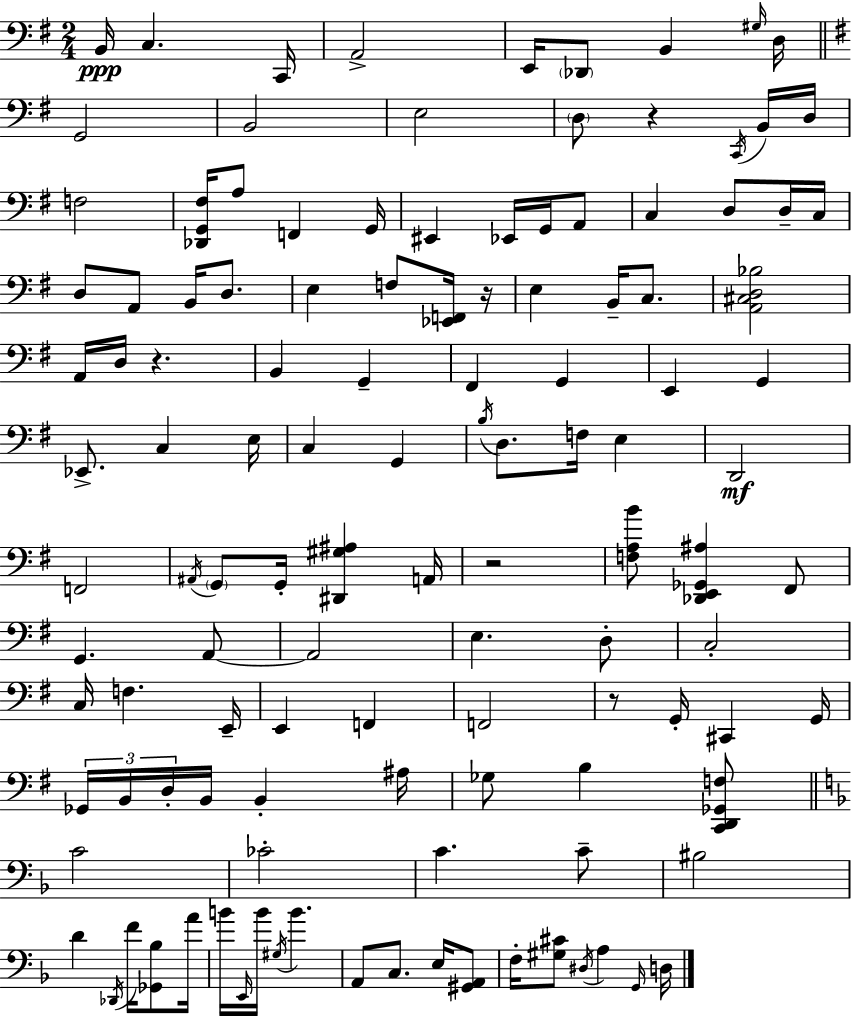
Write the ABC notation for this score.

X:1
T:
M:2/4
L:1/8
K:Em clef=bass
!ppp!B,,/2 C,3 C,,/2 | !accent!A,,4 | E,,/2 _D,, B,,2 {^G,/2} =D,/2 ||
K:G clef=bass
G,,4 | B,,4 | E,4 | D, z2 {/C,,/2} B,,/2 D,/2 |
=F,4 | [_D,,G,,F,]/2 A, =F,,2 G,,/2 | ^E,,2 _E,,/2 G,,/2 A,, | C,2 D, !tenuto!D,/2 C,/2 |
D, A,, B,,/2 D,3/2 | E,2 =F, [_E,,=F,,]/2 z/2 | E,2 !tenuto!B,,/2 C,3/2 | [A,,^C,D,_B,]4 |
A,,/2 D,/2 z3 | B,,2 !tenuto!G,,2 | F,,2 G,,2 | E,,2 G,,2 |
!accent!_E,,3/2 C,2 =E,/2 | C,2 G,,2 | {/B,/2} D,3/2 =F,/2 E,2 | !mf!D,,4 |
=F,,4 | {/^A,,/2} G,, .G,,/2 [^D,,^G,^A,]2 =A,,/2 | z4 | [=F,A,B] [_D,,E,,_G,,^A,]2 ^F,, |
G,,3 A,,- | A,,4 | E,3 .D, | .C,4 |
C,/2 =F,3 !tenuto!E,,/2 | E,,2 =F,,2 | =F,,4 | z .G,,/2 ^C,,2 G,,/2 |
(3_G,,/2 B,,/2 .D,/2 B,,/2 .B,,2 ^A,/2 | _G, B,2 [C,,D,,_G,,=F,] ||
K:F clef=bass
C4 | ._C4 | C3 !tenuto!C | ^B,4 |
D2 {/_D,,/2} F/2 [_G,,B,] A/2 | =B/2 {E,,/2} =B/2 {/^G,/2} =B3 | A,, C,3/2 E,/2 [^G,,A,,] | .F,/2 [^G,^C] {/^D,/2} A,2 {=G,,/2} =D,/2 |]